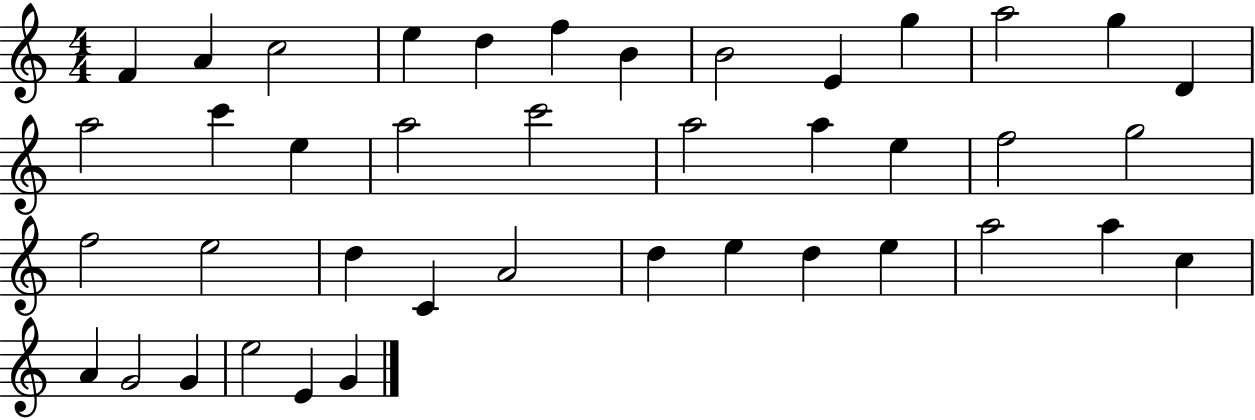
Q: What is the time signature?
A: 4/4